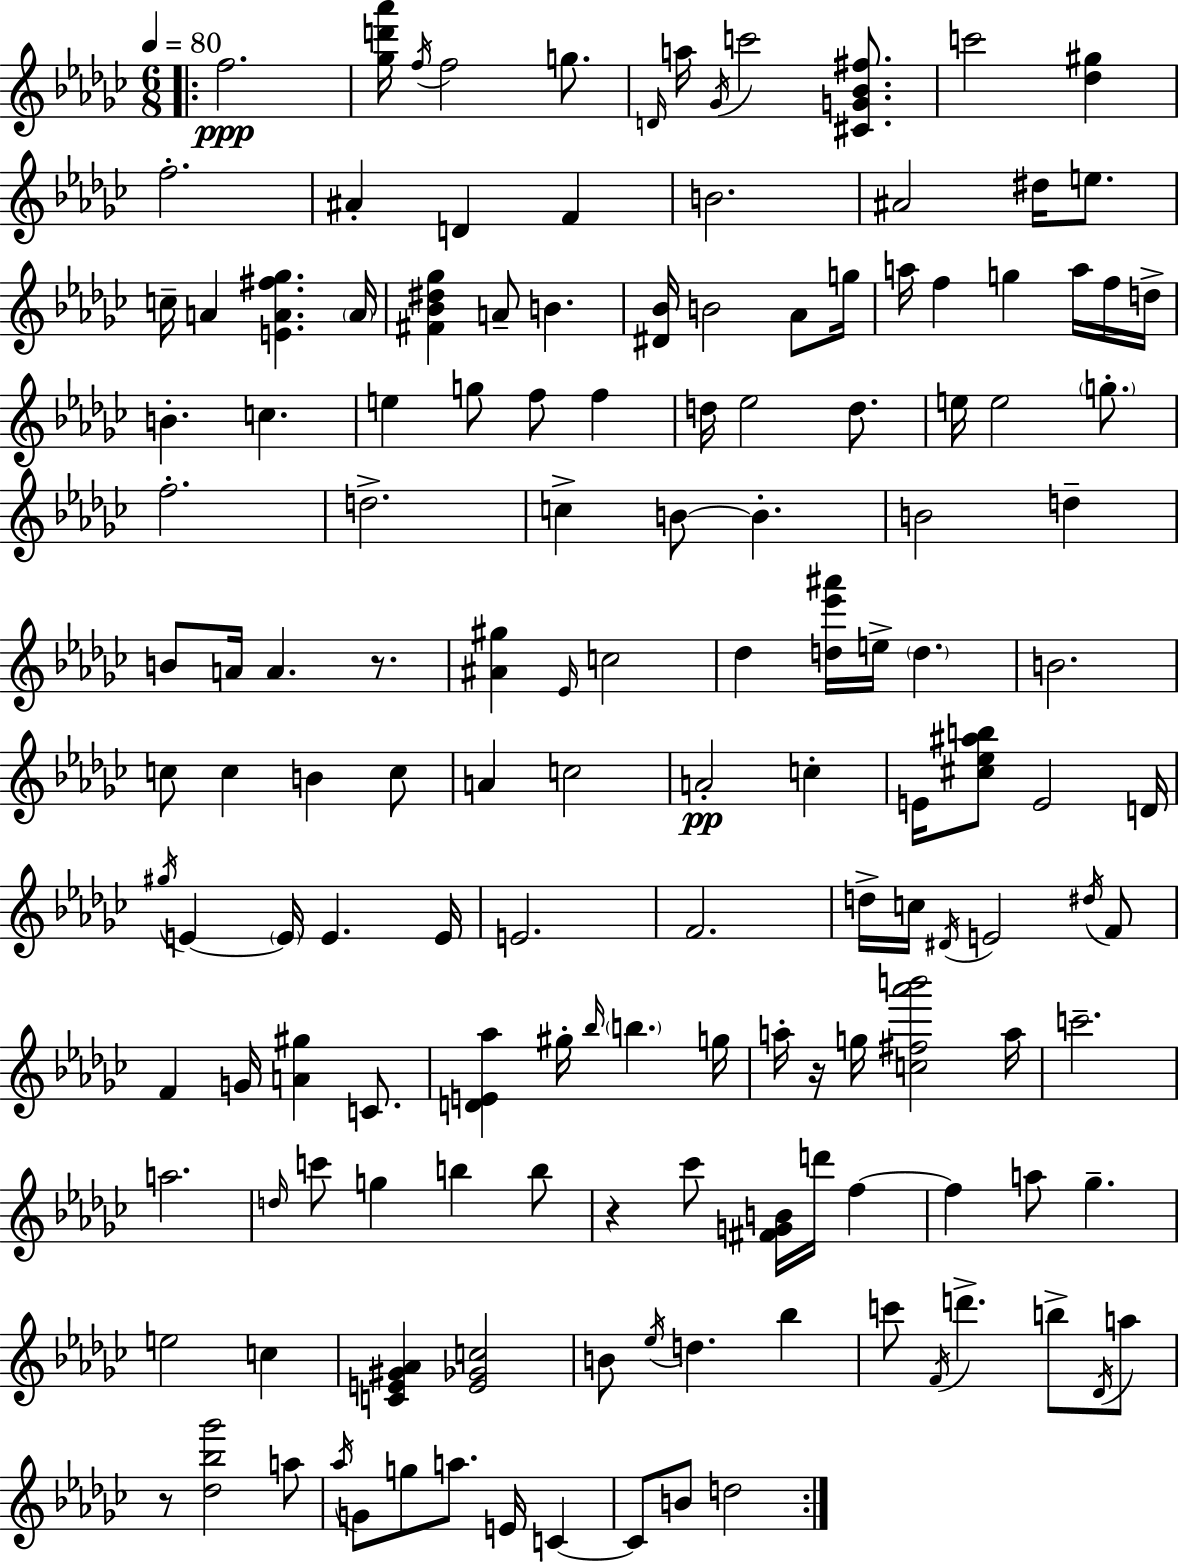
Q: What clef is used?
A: treble